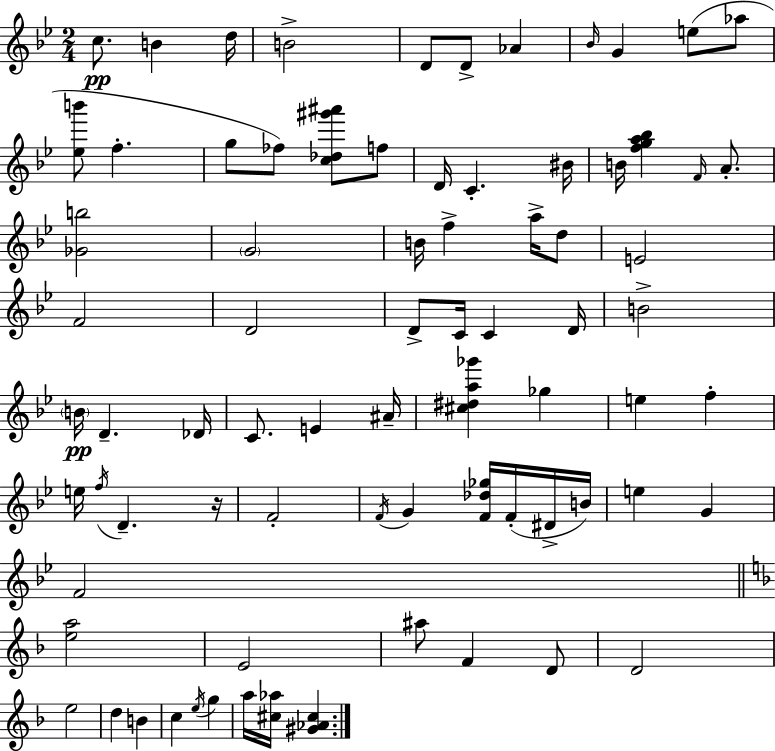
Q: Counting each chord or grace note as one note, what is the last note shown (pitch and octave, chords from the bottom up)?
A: [G#4,Ab4,C#5]